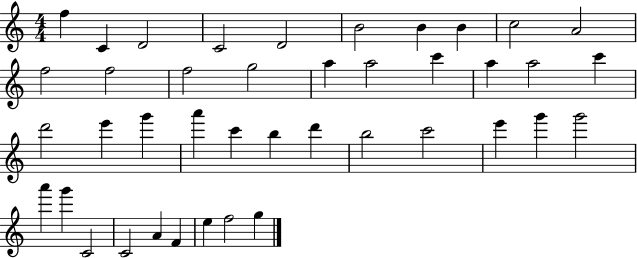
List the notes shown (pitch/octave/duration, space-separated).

F5/q C4/q D4/h C4/h D4/h B4/h B4/q B4/q C5/h A4/h F5/h F5/h F5/h G5/h A5/q A5/h C6/q A5/q A5/h C6/q D6/h E6/q G6/q A6/q C6/q B5/q D6/q B5/h C6/h E6/q G6/q G6/h A6/q G6/q C4/h C4/h A4/q F4/q E5/q F5/h G5/q